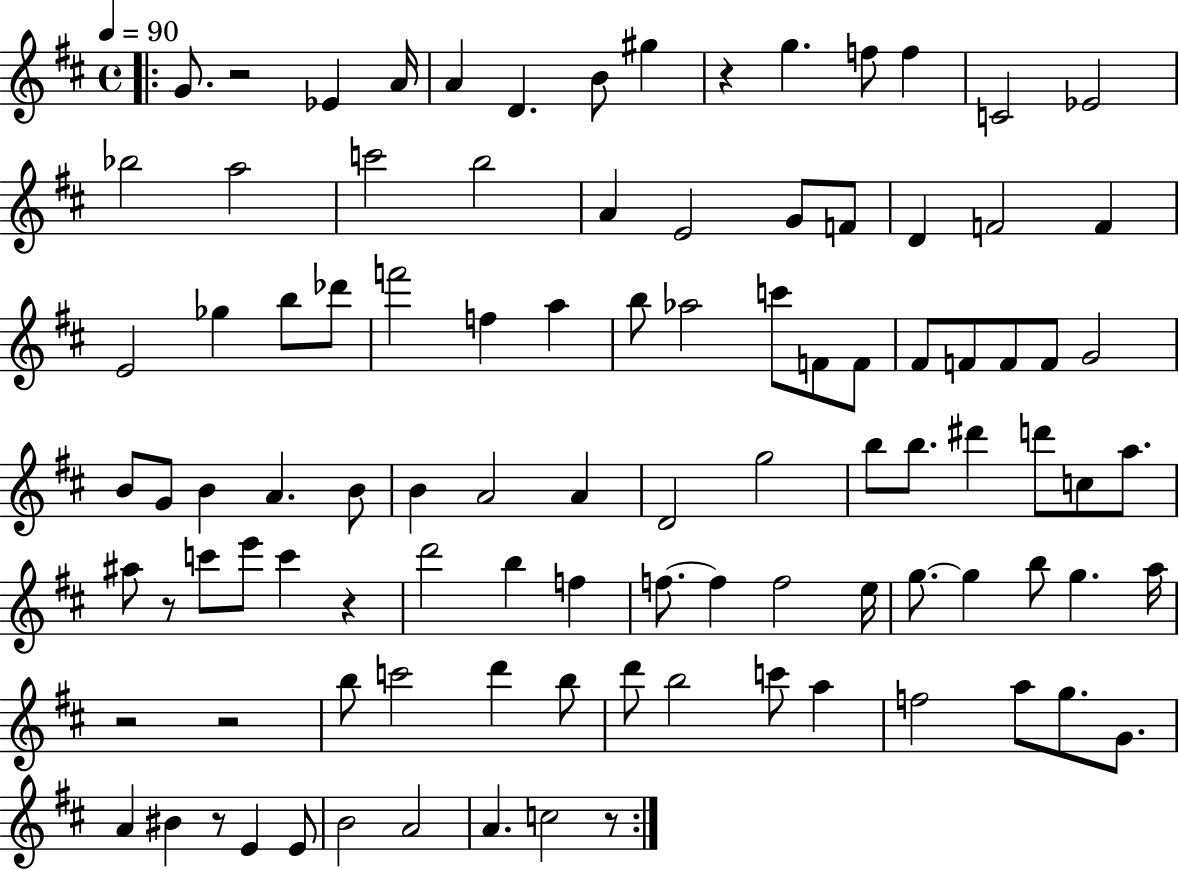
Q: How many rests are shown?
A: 8